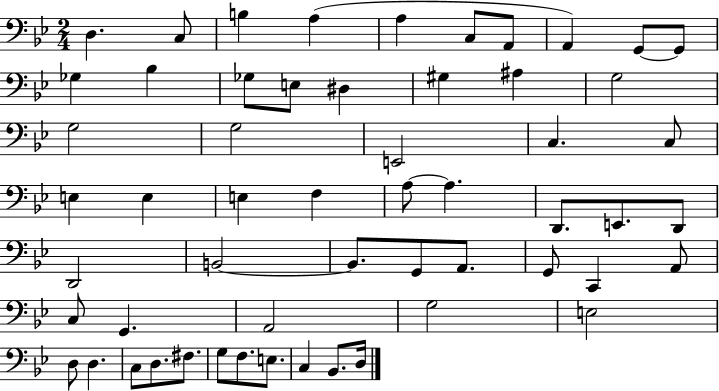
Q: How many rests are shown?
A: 0